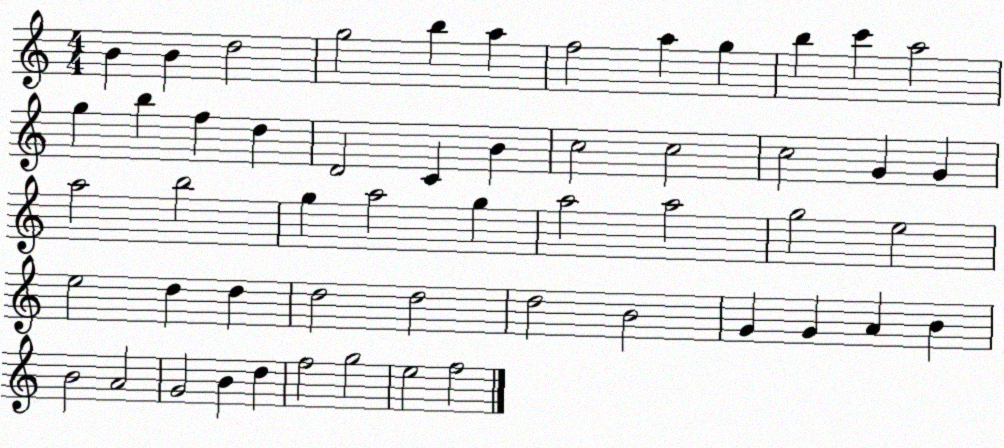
X:1
T:
M:4/4
L:1/8
K:C
B2 B2 d4 | g4 b2 a2 | f4 a2 g2 | b2 c'2 a4 |
g2 b2 f2 d2 | D4 C2 B2 | c4 c4 | c4 G2 G2 |
a4 b4 | g2 a4 g2 | a4 a4 | g4 e4 |
e4 d2 d2 | d4 d4 | d4 B4 | G2 G2 A2 B2 |
B4 A4 | G4 B2 d2 | f4 g4 | e4 f4 |]